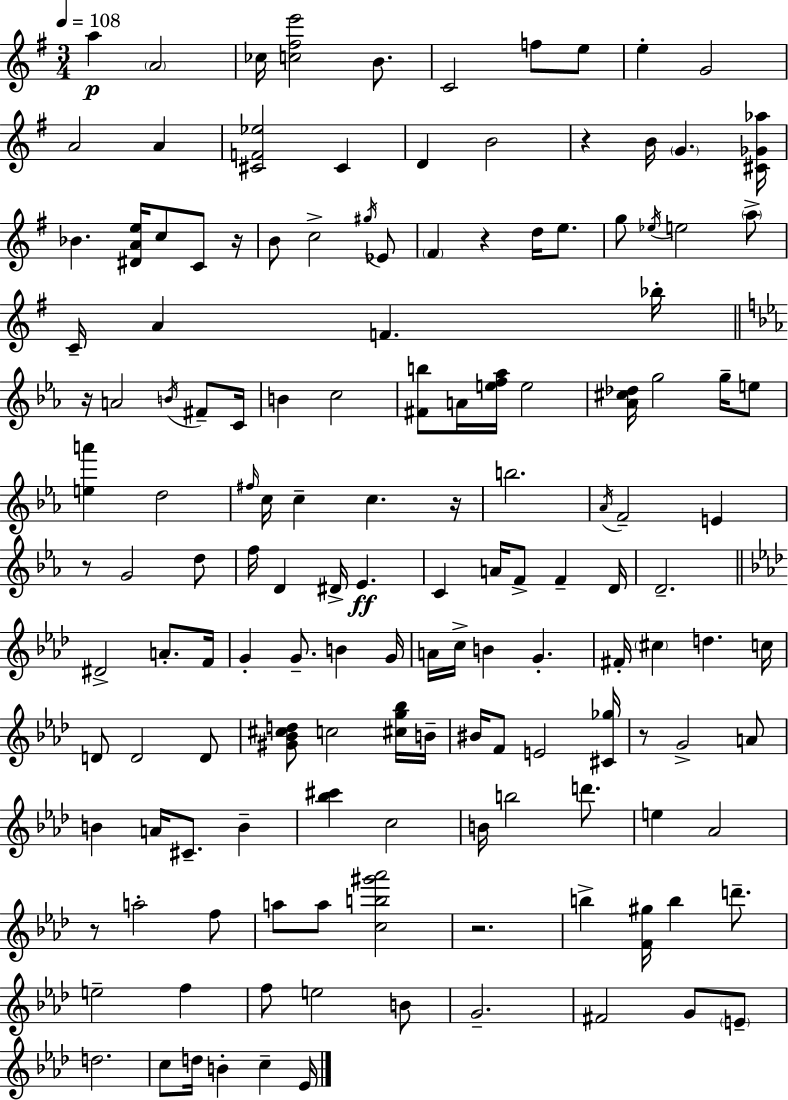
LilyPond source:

{
  \clef treble
  \numericTimeSignature
  \time 3/4
  \key e \minor
  \tempo 4 = 108
  a''4\p \parenthesize a'2 | ces''16 <c'' fis'' e'''>2 b'8. | c'2 f''8 e''8 | e''4-. g'2 | \break a'2 a'4 | <cis' f' ees''>2 cis'4 | d'4 b'2 | r4 b'16 \parenthesize g'4. <cis' ges' aes''>16 | \break bes'4. <dis' a' e''>16 c''8 c'8 r16 | b'8 c''2-> \acciaccatura { gis''16 } ees'8 | \parenthesize fis'4 r4 d''16 e''8. | g''8 \acciaccatura { ees''16 } e''2 \parenthesize a''8-> | \break c'16-- a'4 f'4. bes''16-. | \bar "||" \break \key ees \major r16 a'2 \acciaccatura { b'16 } fis'8-- c'16 | b'4 c''2 | <fis' b''>8 a'16 <e'' f'' aes''>16 e''2 | <aes' cis'' des''>16 g''2 g''16-- e''8 | \break <e'' a'''>4 d''2 | \grace { fis''16 } c''16 c''4-- c''4. r16 | b''2. | \acciaccatura { aes'16 } f'2-- e'4 | \break r8 g'2 d''8 | f''16 d'4 dis'16-> ees'4.\ff | c'4 a'16 f'8-> f'4-- d'16 | d'2.-- | \break \bar "||" \break \key aes \major dis'2-> a'8.-. f'16 | g'4-. g'8.-- b'4 g'16 | a'16 c''16-> b'4 g'4.-. | fis'16-. \parenthesize cis''4 d''4. c''16 | \break d'8 d'2 d'8 | <gis' bes' cis'' d''>8 c''2 <cis'' g'' bes''>16 b'16-- | bis'16 f'8 e'2 <cis' ges''>16 | r8 g'2-> a'8 | \break b'4 a'16 cis'8.-- b'4-- | <bes'' cis'''>4 c''2 | b'16 b''2 d'''8. | e''4 aes'2 | \break r8 a''2-. f''8 | a''8 a''8 <c'' b'' gis''' aes'''>2 | r2. | b''4-> <f' gis''>16 b''4 d'''8.-- | \break e''2-- f''4 | f''8 e''2 b'8 | g'2.-- | fis'2 g'8 \parenthesize e'8-- | \break d''2. | c''8 d''16 b'4-. c''4-- ees'16 | \bar "|."
}